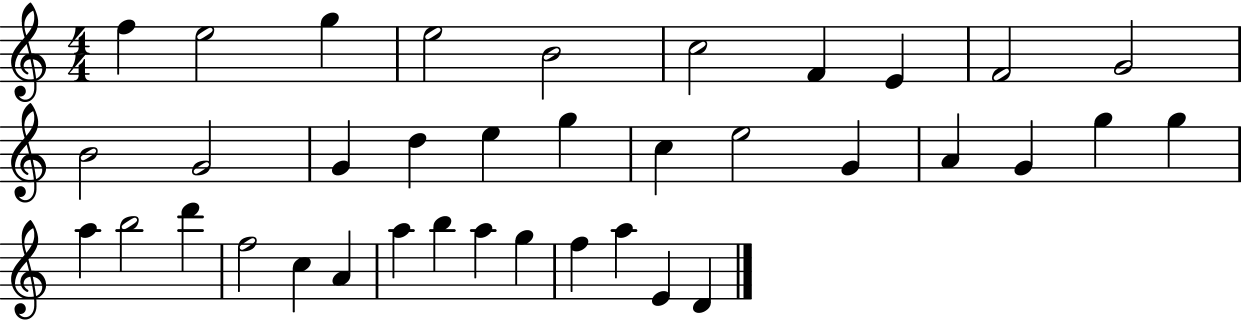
F5/q E5/h G5/q E5/h B4/h C5/h F4/q E4/q F4/h G4/h B4/h G4/h G4/q D5/q E5/q G5/q C5/q E5/h G4/q A4/q G4/q G5/q G5/q A5/q B5/h D6/q F5/h C5/q A4/q A5/q B5/q A5/q G5/q F5/q A5/q E4/q D4/q